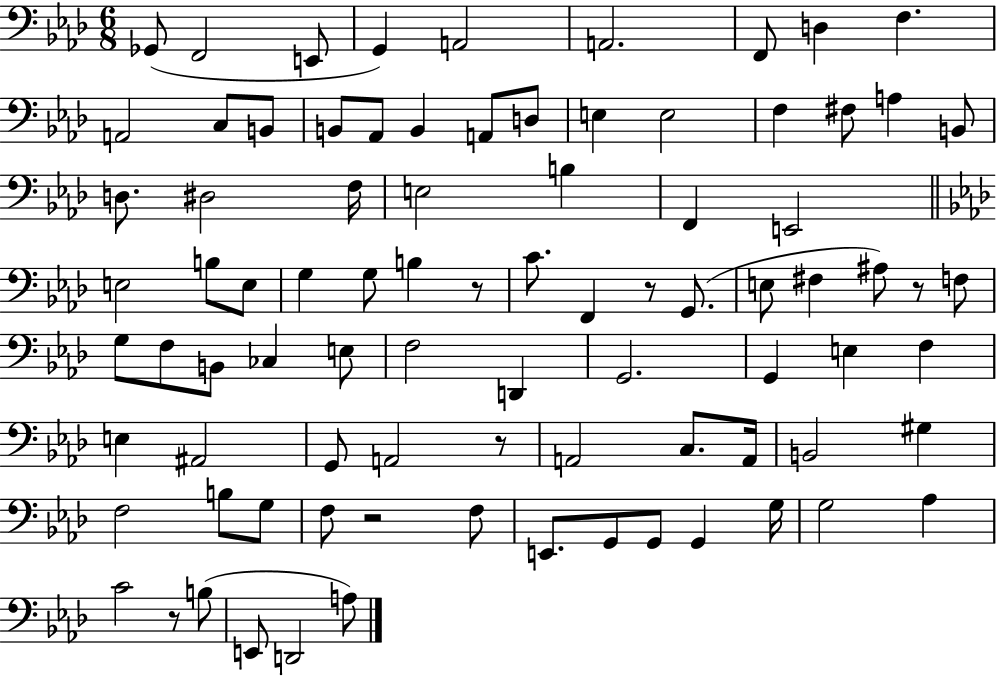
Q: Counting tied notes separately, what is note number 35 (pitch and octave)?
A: G3